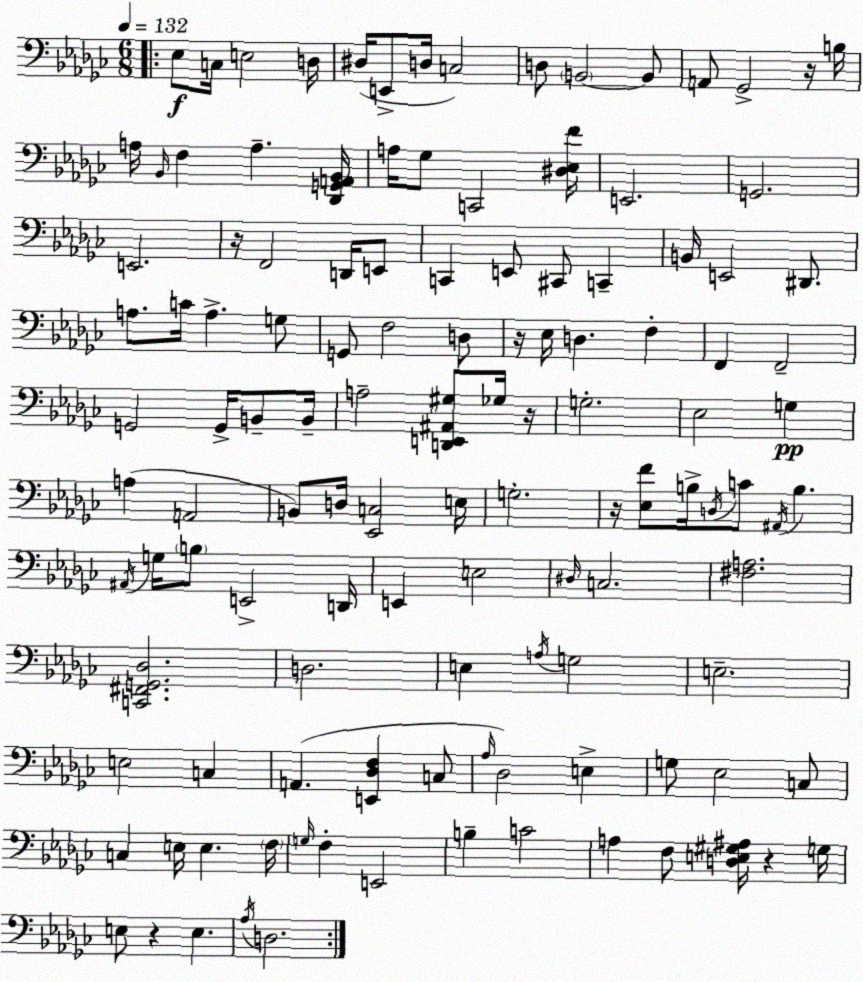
X:1
T:
M:6/8
L:1/8
Q:1/4=132
K:Ebm clef=bass
|: !f!E, =C,/2 =E,4 =D,/2 | (^D,/2 !accent!=E,, =D,/2 =C,4) | =D, =B,,4- =B,, | =A,, !accent!G,,4 z/2 =B,/2 |
=A,/2 {B,,/2} F,2 !tenuto!=A,3 [D,,=G,,=A,,B,,]/2 | =A,/2 G, =C,,4 [^D,E,F]/2 | =E,,6 | =G,,6 |
=E,,6 | z/2 F,,4 =D,,/2 =E,, | =C,,2 =E,, ^C,, !tenuto!=C,,2 | =B,,/2 =E,,4 ^D,,3/2 |
=A,3/2 =C/2 !accent!=A,3 =G, | =G,, F,4 =D, | z/2 E,/2 =D,3 .F,2 | F,,2 !tenuto!F,,4 |
=G,,4 !accent!=G,,/2 !tenuto!=B,, !tenuto!=B,,/2 | !tenuto!=A,4 [=D,,=E,,^A,,^G,] _G,/2 z/2 | .=G,6 | E,4 !pp!=G,2 |
(=A,2 =A,,4 | =B,,) =D,/2 [E,,=C,]4 =E,/2 | .=G,6 | z/2 [E,F] !accent!=B,/2 {/=D,/2} =C {/^A,,/2} =B,3 |
{/^A,,/2} =G,/2 =B, !accent!=E,,4 =D,,/2 | =E,,2 =E,4 | {^D,/2} =C,6 | [^F,=A,]6 |
[=C,,^F,,=G,,D,]6 | =D,6 | =E,2 {/=A,/2} =G,4 | !tenuto!=E,6 |
=E,4 =C,2 | (=A,,3 [=E,,D,F,]2 =C, | {A,/2} D,4) !accent!=E,2 | =G, E,4 =C, |
=C,2 =E,/2 =E,3 F,/2 | {=G,/2} .F,2 =E,,4 | !tenuto!=B,2 =C4 | =A,2 F, [=D,=E,^G,^A,]/2 z2 =G,/2 |
=E, z2 =E,3 | {/A,/2} =D,6 :|